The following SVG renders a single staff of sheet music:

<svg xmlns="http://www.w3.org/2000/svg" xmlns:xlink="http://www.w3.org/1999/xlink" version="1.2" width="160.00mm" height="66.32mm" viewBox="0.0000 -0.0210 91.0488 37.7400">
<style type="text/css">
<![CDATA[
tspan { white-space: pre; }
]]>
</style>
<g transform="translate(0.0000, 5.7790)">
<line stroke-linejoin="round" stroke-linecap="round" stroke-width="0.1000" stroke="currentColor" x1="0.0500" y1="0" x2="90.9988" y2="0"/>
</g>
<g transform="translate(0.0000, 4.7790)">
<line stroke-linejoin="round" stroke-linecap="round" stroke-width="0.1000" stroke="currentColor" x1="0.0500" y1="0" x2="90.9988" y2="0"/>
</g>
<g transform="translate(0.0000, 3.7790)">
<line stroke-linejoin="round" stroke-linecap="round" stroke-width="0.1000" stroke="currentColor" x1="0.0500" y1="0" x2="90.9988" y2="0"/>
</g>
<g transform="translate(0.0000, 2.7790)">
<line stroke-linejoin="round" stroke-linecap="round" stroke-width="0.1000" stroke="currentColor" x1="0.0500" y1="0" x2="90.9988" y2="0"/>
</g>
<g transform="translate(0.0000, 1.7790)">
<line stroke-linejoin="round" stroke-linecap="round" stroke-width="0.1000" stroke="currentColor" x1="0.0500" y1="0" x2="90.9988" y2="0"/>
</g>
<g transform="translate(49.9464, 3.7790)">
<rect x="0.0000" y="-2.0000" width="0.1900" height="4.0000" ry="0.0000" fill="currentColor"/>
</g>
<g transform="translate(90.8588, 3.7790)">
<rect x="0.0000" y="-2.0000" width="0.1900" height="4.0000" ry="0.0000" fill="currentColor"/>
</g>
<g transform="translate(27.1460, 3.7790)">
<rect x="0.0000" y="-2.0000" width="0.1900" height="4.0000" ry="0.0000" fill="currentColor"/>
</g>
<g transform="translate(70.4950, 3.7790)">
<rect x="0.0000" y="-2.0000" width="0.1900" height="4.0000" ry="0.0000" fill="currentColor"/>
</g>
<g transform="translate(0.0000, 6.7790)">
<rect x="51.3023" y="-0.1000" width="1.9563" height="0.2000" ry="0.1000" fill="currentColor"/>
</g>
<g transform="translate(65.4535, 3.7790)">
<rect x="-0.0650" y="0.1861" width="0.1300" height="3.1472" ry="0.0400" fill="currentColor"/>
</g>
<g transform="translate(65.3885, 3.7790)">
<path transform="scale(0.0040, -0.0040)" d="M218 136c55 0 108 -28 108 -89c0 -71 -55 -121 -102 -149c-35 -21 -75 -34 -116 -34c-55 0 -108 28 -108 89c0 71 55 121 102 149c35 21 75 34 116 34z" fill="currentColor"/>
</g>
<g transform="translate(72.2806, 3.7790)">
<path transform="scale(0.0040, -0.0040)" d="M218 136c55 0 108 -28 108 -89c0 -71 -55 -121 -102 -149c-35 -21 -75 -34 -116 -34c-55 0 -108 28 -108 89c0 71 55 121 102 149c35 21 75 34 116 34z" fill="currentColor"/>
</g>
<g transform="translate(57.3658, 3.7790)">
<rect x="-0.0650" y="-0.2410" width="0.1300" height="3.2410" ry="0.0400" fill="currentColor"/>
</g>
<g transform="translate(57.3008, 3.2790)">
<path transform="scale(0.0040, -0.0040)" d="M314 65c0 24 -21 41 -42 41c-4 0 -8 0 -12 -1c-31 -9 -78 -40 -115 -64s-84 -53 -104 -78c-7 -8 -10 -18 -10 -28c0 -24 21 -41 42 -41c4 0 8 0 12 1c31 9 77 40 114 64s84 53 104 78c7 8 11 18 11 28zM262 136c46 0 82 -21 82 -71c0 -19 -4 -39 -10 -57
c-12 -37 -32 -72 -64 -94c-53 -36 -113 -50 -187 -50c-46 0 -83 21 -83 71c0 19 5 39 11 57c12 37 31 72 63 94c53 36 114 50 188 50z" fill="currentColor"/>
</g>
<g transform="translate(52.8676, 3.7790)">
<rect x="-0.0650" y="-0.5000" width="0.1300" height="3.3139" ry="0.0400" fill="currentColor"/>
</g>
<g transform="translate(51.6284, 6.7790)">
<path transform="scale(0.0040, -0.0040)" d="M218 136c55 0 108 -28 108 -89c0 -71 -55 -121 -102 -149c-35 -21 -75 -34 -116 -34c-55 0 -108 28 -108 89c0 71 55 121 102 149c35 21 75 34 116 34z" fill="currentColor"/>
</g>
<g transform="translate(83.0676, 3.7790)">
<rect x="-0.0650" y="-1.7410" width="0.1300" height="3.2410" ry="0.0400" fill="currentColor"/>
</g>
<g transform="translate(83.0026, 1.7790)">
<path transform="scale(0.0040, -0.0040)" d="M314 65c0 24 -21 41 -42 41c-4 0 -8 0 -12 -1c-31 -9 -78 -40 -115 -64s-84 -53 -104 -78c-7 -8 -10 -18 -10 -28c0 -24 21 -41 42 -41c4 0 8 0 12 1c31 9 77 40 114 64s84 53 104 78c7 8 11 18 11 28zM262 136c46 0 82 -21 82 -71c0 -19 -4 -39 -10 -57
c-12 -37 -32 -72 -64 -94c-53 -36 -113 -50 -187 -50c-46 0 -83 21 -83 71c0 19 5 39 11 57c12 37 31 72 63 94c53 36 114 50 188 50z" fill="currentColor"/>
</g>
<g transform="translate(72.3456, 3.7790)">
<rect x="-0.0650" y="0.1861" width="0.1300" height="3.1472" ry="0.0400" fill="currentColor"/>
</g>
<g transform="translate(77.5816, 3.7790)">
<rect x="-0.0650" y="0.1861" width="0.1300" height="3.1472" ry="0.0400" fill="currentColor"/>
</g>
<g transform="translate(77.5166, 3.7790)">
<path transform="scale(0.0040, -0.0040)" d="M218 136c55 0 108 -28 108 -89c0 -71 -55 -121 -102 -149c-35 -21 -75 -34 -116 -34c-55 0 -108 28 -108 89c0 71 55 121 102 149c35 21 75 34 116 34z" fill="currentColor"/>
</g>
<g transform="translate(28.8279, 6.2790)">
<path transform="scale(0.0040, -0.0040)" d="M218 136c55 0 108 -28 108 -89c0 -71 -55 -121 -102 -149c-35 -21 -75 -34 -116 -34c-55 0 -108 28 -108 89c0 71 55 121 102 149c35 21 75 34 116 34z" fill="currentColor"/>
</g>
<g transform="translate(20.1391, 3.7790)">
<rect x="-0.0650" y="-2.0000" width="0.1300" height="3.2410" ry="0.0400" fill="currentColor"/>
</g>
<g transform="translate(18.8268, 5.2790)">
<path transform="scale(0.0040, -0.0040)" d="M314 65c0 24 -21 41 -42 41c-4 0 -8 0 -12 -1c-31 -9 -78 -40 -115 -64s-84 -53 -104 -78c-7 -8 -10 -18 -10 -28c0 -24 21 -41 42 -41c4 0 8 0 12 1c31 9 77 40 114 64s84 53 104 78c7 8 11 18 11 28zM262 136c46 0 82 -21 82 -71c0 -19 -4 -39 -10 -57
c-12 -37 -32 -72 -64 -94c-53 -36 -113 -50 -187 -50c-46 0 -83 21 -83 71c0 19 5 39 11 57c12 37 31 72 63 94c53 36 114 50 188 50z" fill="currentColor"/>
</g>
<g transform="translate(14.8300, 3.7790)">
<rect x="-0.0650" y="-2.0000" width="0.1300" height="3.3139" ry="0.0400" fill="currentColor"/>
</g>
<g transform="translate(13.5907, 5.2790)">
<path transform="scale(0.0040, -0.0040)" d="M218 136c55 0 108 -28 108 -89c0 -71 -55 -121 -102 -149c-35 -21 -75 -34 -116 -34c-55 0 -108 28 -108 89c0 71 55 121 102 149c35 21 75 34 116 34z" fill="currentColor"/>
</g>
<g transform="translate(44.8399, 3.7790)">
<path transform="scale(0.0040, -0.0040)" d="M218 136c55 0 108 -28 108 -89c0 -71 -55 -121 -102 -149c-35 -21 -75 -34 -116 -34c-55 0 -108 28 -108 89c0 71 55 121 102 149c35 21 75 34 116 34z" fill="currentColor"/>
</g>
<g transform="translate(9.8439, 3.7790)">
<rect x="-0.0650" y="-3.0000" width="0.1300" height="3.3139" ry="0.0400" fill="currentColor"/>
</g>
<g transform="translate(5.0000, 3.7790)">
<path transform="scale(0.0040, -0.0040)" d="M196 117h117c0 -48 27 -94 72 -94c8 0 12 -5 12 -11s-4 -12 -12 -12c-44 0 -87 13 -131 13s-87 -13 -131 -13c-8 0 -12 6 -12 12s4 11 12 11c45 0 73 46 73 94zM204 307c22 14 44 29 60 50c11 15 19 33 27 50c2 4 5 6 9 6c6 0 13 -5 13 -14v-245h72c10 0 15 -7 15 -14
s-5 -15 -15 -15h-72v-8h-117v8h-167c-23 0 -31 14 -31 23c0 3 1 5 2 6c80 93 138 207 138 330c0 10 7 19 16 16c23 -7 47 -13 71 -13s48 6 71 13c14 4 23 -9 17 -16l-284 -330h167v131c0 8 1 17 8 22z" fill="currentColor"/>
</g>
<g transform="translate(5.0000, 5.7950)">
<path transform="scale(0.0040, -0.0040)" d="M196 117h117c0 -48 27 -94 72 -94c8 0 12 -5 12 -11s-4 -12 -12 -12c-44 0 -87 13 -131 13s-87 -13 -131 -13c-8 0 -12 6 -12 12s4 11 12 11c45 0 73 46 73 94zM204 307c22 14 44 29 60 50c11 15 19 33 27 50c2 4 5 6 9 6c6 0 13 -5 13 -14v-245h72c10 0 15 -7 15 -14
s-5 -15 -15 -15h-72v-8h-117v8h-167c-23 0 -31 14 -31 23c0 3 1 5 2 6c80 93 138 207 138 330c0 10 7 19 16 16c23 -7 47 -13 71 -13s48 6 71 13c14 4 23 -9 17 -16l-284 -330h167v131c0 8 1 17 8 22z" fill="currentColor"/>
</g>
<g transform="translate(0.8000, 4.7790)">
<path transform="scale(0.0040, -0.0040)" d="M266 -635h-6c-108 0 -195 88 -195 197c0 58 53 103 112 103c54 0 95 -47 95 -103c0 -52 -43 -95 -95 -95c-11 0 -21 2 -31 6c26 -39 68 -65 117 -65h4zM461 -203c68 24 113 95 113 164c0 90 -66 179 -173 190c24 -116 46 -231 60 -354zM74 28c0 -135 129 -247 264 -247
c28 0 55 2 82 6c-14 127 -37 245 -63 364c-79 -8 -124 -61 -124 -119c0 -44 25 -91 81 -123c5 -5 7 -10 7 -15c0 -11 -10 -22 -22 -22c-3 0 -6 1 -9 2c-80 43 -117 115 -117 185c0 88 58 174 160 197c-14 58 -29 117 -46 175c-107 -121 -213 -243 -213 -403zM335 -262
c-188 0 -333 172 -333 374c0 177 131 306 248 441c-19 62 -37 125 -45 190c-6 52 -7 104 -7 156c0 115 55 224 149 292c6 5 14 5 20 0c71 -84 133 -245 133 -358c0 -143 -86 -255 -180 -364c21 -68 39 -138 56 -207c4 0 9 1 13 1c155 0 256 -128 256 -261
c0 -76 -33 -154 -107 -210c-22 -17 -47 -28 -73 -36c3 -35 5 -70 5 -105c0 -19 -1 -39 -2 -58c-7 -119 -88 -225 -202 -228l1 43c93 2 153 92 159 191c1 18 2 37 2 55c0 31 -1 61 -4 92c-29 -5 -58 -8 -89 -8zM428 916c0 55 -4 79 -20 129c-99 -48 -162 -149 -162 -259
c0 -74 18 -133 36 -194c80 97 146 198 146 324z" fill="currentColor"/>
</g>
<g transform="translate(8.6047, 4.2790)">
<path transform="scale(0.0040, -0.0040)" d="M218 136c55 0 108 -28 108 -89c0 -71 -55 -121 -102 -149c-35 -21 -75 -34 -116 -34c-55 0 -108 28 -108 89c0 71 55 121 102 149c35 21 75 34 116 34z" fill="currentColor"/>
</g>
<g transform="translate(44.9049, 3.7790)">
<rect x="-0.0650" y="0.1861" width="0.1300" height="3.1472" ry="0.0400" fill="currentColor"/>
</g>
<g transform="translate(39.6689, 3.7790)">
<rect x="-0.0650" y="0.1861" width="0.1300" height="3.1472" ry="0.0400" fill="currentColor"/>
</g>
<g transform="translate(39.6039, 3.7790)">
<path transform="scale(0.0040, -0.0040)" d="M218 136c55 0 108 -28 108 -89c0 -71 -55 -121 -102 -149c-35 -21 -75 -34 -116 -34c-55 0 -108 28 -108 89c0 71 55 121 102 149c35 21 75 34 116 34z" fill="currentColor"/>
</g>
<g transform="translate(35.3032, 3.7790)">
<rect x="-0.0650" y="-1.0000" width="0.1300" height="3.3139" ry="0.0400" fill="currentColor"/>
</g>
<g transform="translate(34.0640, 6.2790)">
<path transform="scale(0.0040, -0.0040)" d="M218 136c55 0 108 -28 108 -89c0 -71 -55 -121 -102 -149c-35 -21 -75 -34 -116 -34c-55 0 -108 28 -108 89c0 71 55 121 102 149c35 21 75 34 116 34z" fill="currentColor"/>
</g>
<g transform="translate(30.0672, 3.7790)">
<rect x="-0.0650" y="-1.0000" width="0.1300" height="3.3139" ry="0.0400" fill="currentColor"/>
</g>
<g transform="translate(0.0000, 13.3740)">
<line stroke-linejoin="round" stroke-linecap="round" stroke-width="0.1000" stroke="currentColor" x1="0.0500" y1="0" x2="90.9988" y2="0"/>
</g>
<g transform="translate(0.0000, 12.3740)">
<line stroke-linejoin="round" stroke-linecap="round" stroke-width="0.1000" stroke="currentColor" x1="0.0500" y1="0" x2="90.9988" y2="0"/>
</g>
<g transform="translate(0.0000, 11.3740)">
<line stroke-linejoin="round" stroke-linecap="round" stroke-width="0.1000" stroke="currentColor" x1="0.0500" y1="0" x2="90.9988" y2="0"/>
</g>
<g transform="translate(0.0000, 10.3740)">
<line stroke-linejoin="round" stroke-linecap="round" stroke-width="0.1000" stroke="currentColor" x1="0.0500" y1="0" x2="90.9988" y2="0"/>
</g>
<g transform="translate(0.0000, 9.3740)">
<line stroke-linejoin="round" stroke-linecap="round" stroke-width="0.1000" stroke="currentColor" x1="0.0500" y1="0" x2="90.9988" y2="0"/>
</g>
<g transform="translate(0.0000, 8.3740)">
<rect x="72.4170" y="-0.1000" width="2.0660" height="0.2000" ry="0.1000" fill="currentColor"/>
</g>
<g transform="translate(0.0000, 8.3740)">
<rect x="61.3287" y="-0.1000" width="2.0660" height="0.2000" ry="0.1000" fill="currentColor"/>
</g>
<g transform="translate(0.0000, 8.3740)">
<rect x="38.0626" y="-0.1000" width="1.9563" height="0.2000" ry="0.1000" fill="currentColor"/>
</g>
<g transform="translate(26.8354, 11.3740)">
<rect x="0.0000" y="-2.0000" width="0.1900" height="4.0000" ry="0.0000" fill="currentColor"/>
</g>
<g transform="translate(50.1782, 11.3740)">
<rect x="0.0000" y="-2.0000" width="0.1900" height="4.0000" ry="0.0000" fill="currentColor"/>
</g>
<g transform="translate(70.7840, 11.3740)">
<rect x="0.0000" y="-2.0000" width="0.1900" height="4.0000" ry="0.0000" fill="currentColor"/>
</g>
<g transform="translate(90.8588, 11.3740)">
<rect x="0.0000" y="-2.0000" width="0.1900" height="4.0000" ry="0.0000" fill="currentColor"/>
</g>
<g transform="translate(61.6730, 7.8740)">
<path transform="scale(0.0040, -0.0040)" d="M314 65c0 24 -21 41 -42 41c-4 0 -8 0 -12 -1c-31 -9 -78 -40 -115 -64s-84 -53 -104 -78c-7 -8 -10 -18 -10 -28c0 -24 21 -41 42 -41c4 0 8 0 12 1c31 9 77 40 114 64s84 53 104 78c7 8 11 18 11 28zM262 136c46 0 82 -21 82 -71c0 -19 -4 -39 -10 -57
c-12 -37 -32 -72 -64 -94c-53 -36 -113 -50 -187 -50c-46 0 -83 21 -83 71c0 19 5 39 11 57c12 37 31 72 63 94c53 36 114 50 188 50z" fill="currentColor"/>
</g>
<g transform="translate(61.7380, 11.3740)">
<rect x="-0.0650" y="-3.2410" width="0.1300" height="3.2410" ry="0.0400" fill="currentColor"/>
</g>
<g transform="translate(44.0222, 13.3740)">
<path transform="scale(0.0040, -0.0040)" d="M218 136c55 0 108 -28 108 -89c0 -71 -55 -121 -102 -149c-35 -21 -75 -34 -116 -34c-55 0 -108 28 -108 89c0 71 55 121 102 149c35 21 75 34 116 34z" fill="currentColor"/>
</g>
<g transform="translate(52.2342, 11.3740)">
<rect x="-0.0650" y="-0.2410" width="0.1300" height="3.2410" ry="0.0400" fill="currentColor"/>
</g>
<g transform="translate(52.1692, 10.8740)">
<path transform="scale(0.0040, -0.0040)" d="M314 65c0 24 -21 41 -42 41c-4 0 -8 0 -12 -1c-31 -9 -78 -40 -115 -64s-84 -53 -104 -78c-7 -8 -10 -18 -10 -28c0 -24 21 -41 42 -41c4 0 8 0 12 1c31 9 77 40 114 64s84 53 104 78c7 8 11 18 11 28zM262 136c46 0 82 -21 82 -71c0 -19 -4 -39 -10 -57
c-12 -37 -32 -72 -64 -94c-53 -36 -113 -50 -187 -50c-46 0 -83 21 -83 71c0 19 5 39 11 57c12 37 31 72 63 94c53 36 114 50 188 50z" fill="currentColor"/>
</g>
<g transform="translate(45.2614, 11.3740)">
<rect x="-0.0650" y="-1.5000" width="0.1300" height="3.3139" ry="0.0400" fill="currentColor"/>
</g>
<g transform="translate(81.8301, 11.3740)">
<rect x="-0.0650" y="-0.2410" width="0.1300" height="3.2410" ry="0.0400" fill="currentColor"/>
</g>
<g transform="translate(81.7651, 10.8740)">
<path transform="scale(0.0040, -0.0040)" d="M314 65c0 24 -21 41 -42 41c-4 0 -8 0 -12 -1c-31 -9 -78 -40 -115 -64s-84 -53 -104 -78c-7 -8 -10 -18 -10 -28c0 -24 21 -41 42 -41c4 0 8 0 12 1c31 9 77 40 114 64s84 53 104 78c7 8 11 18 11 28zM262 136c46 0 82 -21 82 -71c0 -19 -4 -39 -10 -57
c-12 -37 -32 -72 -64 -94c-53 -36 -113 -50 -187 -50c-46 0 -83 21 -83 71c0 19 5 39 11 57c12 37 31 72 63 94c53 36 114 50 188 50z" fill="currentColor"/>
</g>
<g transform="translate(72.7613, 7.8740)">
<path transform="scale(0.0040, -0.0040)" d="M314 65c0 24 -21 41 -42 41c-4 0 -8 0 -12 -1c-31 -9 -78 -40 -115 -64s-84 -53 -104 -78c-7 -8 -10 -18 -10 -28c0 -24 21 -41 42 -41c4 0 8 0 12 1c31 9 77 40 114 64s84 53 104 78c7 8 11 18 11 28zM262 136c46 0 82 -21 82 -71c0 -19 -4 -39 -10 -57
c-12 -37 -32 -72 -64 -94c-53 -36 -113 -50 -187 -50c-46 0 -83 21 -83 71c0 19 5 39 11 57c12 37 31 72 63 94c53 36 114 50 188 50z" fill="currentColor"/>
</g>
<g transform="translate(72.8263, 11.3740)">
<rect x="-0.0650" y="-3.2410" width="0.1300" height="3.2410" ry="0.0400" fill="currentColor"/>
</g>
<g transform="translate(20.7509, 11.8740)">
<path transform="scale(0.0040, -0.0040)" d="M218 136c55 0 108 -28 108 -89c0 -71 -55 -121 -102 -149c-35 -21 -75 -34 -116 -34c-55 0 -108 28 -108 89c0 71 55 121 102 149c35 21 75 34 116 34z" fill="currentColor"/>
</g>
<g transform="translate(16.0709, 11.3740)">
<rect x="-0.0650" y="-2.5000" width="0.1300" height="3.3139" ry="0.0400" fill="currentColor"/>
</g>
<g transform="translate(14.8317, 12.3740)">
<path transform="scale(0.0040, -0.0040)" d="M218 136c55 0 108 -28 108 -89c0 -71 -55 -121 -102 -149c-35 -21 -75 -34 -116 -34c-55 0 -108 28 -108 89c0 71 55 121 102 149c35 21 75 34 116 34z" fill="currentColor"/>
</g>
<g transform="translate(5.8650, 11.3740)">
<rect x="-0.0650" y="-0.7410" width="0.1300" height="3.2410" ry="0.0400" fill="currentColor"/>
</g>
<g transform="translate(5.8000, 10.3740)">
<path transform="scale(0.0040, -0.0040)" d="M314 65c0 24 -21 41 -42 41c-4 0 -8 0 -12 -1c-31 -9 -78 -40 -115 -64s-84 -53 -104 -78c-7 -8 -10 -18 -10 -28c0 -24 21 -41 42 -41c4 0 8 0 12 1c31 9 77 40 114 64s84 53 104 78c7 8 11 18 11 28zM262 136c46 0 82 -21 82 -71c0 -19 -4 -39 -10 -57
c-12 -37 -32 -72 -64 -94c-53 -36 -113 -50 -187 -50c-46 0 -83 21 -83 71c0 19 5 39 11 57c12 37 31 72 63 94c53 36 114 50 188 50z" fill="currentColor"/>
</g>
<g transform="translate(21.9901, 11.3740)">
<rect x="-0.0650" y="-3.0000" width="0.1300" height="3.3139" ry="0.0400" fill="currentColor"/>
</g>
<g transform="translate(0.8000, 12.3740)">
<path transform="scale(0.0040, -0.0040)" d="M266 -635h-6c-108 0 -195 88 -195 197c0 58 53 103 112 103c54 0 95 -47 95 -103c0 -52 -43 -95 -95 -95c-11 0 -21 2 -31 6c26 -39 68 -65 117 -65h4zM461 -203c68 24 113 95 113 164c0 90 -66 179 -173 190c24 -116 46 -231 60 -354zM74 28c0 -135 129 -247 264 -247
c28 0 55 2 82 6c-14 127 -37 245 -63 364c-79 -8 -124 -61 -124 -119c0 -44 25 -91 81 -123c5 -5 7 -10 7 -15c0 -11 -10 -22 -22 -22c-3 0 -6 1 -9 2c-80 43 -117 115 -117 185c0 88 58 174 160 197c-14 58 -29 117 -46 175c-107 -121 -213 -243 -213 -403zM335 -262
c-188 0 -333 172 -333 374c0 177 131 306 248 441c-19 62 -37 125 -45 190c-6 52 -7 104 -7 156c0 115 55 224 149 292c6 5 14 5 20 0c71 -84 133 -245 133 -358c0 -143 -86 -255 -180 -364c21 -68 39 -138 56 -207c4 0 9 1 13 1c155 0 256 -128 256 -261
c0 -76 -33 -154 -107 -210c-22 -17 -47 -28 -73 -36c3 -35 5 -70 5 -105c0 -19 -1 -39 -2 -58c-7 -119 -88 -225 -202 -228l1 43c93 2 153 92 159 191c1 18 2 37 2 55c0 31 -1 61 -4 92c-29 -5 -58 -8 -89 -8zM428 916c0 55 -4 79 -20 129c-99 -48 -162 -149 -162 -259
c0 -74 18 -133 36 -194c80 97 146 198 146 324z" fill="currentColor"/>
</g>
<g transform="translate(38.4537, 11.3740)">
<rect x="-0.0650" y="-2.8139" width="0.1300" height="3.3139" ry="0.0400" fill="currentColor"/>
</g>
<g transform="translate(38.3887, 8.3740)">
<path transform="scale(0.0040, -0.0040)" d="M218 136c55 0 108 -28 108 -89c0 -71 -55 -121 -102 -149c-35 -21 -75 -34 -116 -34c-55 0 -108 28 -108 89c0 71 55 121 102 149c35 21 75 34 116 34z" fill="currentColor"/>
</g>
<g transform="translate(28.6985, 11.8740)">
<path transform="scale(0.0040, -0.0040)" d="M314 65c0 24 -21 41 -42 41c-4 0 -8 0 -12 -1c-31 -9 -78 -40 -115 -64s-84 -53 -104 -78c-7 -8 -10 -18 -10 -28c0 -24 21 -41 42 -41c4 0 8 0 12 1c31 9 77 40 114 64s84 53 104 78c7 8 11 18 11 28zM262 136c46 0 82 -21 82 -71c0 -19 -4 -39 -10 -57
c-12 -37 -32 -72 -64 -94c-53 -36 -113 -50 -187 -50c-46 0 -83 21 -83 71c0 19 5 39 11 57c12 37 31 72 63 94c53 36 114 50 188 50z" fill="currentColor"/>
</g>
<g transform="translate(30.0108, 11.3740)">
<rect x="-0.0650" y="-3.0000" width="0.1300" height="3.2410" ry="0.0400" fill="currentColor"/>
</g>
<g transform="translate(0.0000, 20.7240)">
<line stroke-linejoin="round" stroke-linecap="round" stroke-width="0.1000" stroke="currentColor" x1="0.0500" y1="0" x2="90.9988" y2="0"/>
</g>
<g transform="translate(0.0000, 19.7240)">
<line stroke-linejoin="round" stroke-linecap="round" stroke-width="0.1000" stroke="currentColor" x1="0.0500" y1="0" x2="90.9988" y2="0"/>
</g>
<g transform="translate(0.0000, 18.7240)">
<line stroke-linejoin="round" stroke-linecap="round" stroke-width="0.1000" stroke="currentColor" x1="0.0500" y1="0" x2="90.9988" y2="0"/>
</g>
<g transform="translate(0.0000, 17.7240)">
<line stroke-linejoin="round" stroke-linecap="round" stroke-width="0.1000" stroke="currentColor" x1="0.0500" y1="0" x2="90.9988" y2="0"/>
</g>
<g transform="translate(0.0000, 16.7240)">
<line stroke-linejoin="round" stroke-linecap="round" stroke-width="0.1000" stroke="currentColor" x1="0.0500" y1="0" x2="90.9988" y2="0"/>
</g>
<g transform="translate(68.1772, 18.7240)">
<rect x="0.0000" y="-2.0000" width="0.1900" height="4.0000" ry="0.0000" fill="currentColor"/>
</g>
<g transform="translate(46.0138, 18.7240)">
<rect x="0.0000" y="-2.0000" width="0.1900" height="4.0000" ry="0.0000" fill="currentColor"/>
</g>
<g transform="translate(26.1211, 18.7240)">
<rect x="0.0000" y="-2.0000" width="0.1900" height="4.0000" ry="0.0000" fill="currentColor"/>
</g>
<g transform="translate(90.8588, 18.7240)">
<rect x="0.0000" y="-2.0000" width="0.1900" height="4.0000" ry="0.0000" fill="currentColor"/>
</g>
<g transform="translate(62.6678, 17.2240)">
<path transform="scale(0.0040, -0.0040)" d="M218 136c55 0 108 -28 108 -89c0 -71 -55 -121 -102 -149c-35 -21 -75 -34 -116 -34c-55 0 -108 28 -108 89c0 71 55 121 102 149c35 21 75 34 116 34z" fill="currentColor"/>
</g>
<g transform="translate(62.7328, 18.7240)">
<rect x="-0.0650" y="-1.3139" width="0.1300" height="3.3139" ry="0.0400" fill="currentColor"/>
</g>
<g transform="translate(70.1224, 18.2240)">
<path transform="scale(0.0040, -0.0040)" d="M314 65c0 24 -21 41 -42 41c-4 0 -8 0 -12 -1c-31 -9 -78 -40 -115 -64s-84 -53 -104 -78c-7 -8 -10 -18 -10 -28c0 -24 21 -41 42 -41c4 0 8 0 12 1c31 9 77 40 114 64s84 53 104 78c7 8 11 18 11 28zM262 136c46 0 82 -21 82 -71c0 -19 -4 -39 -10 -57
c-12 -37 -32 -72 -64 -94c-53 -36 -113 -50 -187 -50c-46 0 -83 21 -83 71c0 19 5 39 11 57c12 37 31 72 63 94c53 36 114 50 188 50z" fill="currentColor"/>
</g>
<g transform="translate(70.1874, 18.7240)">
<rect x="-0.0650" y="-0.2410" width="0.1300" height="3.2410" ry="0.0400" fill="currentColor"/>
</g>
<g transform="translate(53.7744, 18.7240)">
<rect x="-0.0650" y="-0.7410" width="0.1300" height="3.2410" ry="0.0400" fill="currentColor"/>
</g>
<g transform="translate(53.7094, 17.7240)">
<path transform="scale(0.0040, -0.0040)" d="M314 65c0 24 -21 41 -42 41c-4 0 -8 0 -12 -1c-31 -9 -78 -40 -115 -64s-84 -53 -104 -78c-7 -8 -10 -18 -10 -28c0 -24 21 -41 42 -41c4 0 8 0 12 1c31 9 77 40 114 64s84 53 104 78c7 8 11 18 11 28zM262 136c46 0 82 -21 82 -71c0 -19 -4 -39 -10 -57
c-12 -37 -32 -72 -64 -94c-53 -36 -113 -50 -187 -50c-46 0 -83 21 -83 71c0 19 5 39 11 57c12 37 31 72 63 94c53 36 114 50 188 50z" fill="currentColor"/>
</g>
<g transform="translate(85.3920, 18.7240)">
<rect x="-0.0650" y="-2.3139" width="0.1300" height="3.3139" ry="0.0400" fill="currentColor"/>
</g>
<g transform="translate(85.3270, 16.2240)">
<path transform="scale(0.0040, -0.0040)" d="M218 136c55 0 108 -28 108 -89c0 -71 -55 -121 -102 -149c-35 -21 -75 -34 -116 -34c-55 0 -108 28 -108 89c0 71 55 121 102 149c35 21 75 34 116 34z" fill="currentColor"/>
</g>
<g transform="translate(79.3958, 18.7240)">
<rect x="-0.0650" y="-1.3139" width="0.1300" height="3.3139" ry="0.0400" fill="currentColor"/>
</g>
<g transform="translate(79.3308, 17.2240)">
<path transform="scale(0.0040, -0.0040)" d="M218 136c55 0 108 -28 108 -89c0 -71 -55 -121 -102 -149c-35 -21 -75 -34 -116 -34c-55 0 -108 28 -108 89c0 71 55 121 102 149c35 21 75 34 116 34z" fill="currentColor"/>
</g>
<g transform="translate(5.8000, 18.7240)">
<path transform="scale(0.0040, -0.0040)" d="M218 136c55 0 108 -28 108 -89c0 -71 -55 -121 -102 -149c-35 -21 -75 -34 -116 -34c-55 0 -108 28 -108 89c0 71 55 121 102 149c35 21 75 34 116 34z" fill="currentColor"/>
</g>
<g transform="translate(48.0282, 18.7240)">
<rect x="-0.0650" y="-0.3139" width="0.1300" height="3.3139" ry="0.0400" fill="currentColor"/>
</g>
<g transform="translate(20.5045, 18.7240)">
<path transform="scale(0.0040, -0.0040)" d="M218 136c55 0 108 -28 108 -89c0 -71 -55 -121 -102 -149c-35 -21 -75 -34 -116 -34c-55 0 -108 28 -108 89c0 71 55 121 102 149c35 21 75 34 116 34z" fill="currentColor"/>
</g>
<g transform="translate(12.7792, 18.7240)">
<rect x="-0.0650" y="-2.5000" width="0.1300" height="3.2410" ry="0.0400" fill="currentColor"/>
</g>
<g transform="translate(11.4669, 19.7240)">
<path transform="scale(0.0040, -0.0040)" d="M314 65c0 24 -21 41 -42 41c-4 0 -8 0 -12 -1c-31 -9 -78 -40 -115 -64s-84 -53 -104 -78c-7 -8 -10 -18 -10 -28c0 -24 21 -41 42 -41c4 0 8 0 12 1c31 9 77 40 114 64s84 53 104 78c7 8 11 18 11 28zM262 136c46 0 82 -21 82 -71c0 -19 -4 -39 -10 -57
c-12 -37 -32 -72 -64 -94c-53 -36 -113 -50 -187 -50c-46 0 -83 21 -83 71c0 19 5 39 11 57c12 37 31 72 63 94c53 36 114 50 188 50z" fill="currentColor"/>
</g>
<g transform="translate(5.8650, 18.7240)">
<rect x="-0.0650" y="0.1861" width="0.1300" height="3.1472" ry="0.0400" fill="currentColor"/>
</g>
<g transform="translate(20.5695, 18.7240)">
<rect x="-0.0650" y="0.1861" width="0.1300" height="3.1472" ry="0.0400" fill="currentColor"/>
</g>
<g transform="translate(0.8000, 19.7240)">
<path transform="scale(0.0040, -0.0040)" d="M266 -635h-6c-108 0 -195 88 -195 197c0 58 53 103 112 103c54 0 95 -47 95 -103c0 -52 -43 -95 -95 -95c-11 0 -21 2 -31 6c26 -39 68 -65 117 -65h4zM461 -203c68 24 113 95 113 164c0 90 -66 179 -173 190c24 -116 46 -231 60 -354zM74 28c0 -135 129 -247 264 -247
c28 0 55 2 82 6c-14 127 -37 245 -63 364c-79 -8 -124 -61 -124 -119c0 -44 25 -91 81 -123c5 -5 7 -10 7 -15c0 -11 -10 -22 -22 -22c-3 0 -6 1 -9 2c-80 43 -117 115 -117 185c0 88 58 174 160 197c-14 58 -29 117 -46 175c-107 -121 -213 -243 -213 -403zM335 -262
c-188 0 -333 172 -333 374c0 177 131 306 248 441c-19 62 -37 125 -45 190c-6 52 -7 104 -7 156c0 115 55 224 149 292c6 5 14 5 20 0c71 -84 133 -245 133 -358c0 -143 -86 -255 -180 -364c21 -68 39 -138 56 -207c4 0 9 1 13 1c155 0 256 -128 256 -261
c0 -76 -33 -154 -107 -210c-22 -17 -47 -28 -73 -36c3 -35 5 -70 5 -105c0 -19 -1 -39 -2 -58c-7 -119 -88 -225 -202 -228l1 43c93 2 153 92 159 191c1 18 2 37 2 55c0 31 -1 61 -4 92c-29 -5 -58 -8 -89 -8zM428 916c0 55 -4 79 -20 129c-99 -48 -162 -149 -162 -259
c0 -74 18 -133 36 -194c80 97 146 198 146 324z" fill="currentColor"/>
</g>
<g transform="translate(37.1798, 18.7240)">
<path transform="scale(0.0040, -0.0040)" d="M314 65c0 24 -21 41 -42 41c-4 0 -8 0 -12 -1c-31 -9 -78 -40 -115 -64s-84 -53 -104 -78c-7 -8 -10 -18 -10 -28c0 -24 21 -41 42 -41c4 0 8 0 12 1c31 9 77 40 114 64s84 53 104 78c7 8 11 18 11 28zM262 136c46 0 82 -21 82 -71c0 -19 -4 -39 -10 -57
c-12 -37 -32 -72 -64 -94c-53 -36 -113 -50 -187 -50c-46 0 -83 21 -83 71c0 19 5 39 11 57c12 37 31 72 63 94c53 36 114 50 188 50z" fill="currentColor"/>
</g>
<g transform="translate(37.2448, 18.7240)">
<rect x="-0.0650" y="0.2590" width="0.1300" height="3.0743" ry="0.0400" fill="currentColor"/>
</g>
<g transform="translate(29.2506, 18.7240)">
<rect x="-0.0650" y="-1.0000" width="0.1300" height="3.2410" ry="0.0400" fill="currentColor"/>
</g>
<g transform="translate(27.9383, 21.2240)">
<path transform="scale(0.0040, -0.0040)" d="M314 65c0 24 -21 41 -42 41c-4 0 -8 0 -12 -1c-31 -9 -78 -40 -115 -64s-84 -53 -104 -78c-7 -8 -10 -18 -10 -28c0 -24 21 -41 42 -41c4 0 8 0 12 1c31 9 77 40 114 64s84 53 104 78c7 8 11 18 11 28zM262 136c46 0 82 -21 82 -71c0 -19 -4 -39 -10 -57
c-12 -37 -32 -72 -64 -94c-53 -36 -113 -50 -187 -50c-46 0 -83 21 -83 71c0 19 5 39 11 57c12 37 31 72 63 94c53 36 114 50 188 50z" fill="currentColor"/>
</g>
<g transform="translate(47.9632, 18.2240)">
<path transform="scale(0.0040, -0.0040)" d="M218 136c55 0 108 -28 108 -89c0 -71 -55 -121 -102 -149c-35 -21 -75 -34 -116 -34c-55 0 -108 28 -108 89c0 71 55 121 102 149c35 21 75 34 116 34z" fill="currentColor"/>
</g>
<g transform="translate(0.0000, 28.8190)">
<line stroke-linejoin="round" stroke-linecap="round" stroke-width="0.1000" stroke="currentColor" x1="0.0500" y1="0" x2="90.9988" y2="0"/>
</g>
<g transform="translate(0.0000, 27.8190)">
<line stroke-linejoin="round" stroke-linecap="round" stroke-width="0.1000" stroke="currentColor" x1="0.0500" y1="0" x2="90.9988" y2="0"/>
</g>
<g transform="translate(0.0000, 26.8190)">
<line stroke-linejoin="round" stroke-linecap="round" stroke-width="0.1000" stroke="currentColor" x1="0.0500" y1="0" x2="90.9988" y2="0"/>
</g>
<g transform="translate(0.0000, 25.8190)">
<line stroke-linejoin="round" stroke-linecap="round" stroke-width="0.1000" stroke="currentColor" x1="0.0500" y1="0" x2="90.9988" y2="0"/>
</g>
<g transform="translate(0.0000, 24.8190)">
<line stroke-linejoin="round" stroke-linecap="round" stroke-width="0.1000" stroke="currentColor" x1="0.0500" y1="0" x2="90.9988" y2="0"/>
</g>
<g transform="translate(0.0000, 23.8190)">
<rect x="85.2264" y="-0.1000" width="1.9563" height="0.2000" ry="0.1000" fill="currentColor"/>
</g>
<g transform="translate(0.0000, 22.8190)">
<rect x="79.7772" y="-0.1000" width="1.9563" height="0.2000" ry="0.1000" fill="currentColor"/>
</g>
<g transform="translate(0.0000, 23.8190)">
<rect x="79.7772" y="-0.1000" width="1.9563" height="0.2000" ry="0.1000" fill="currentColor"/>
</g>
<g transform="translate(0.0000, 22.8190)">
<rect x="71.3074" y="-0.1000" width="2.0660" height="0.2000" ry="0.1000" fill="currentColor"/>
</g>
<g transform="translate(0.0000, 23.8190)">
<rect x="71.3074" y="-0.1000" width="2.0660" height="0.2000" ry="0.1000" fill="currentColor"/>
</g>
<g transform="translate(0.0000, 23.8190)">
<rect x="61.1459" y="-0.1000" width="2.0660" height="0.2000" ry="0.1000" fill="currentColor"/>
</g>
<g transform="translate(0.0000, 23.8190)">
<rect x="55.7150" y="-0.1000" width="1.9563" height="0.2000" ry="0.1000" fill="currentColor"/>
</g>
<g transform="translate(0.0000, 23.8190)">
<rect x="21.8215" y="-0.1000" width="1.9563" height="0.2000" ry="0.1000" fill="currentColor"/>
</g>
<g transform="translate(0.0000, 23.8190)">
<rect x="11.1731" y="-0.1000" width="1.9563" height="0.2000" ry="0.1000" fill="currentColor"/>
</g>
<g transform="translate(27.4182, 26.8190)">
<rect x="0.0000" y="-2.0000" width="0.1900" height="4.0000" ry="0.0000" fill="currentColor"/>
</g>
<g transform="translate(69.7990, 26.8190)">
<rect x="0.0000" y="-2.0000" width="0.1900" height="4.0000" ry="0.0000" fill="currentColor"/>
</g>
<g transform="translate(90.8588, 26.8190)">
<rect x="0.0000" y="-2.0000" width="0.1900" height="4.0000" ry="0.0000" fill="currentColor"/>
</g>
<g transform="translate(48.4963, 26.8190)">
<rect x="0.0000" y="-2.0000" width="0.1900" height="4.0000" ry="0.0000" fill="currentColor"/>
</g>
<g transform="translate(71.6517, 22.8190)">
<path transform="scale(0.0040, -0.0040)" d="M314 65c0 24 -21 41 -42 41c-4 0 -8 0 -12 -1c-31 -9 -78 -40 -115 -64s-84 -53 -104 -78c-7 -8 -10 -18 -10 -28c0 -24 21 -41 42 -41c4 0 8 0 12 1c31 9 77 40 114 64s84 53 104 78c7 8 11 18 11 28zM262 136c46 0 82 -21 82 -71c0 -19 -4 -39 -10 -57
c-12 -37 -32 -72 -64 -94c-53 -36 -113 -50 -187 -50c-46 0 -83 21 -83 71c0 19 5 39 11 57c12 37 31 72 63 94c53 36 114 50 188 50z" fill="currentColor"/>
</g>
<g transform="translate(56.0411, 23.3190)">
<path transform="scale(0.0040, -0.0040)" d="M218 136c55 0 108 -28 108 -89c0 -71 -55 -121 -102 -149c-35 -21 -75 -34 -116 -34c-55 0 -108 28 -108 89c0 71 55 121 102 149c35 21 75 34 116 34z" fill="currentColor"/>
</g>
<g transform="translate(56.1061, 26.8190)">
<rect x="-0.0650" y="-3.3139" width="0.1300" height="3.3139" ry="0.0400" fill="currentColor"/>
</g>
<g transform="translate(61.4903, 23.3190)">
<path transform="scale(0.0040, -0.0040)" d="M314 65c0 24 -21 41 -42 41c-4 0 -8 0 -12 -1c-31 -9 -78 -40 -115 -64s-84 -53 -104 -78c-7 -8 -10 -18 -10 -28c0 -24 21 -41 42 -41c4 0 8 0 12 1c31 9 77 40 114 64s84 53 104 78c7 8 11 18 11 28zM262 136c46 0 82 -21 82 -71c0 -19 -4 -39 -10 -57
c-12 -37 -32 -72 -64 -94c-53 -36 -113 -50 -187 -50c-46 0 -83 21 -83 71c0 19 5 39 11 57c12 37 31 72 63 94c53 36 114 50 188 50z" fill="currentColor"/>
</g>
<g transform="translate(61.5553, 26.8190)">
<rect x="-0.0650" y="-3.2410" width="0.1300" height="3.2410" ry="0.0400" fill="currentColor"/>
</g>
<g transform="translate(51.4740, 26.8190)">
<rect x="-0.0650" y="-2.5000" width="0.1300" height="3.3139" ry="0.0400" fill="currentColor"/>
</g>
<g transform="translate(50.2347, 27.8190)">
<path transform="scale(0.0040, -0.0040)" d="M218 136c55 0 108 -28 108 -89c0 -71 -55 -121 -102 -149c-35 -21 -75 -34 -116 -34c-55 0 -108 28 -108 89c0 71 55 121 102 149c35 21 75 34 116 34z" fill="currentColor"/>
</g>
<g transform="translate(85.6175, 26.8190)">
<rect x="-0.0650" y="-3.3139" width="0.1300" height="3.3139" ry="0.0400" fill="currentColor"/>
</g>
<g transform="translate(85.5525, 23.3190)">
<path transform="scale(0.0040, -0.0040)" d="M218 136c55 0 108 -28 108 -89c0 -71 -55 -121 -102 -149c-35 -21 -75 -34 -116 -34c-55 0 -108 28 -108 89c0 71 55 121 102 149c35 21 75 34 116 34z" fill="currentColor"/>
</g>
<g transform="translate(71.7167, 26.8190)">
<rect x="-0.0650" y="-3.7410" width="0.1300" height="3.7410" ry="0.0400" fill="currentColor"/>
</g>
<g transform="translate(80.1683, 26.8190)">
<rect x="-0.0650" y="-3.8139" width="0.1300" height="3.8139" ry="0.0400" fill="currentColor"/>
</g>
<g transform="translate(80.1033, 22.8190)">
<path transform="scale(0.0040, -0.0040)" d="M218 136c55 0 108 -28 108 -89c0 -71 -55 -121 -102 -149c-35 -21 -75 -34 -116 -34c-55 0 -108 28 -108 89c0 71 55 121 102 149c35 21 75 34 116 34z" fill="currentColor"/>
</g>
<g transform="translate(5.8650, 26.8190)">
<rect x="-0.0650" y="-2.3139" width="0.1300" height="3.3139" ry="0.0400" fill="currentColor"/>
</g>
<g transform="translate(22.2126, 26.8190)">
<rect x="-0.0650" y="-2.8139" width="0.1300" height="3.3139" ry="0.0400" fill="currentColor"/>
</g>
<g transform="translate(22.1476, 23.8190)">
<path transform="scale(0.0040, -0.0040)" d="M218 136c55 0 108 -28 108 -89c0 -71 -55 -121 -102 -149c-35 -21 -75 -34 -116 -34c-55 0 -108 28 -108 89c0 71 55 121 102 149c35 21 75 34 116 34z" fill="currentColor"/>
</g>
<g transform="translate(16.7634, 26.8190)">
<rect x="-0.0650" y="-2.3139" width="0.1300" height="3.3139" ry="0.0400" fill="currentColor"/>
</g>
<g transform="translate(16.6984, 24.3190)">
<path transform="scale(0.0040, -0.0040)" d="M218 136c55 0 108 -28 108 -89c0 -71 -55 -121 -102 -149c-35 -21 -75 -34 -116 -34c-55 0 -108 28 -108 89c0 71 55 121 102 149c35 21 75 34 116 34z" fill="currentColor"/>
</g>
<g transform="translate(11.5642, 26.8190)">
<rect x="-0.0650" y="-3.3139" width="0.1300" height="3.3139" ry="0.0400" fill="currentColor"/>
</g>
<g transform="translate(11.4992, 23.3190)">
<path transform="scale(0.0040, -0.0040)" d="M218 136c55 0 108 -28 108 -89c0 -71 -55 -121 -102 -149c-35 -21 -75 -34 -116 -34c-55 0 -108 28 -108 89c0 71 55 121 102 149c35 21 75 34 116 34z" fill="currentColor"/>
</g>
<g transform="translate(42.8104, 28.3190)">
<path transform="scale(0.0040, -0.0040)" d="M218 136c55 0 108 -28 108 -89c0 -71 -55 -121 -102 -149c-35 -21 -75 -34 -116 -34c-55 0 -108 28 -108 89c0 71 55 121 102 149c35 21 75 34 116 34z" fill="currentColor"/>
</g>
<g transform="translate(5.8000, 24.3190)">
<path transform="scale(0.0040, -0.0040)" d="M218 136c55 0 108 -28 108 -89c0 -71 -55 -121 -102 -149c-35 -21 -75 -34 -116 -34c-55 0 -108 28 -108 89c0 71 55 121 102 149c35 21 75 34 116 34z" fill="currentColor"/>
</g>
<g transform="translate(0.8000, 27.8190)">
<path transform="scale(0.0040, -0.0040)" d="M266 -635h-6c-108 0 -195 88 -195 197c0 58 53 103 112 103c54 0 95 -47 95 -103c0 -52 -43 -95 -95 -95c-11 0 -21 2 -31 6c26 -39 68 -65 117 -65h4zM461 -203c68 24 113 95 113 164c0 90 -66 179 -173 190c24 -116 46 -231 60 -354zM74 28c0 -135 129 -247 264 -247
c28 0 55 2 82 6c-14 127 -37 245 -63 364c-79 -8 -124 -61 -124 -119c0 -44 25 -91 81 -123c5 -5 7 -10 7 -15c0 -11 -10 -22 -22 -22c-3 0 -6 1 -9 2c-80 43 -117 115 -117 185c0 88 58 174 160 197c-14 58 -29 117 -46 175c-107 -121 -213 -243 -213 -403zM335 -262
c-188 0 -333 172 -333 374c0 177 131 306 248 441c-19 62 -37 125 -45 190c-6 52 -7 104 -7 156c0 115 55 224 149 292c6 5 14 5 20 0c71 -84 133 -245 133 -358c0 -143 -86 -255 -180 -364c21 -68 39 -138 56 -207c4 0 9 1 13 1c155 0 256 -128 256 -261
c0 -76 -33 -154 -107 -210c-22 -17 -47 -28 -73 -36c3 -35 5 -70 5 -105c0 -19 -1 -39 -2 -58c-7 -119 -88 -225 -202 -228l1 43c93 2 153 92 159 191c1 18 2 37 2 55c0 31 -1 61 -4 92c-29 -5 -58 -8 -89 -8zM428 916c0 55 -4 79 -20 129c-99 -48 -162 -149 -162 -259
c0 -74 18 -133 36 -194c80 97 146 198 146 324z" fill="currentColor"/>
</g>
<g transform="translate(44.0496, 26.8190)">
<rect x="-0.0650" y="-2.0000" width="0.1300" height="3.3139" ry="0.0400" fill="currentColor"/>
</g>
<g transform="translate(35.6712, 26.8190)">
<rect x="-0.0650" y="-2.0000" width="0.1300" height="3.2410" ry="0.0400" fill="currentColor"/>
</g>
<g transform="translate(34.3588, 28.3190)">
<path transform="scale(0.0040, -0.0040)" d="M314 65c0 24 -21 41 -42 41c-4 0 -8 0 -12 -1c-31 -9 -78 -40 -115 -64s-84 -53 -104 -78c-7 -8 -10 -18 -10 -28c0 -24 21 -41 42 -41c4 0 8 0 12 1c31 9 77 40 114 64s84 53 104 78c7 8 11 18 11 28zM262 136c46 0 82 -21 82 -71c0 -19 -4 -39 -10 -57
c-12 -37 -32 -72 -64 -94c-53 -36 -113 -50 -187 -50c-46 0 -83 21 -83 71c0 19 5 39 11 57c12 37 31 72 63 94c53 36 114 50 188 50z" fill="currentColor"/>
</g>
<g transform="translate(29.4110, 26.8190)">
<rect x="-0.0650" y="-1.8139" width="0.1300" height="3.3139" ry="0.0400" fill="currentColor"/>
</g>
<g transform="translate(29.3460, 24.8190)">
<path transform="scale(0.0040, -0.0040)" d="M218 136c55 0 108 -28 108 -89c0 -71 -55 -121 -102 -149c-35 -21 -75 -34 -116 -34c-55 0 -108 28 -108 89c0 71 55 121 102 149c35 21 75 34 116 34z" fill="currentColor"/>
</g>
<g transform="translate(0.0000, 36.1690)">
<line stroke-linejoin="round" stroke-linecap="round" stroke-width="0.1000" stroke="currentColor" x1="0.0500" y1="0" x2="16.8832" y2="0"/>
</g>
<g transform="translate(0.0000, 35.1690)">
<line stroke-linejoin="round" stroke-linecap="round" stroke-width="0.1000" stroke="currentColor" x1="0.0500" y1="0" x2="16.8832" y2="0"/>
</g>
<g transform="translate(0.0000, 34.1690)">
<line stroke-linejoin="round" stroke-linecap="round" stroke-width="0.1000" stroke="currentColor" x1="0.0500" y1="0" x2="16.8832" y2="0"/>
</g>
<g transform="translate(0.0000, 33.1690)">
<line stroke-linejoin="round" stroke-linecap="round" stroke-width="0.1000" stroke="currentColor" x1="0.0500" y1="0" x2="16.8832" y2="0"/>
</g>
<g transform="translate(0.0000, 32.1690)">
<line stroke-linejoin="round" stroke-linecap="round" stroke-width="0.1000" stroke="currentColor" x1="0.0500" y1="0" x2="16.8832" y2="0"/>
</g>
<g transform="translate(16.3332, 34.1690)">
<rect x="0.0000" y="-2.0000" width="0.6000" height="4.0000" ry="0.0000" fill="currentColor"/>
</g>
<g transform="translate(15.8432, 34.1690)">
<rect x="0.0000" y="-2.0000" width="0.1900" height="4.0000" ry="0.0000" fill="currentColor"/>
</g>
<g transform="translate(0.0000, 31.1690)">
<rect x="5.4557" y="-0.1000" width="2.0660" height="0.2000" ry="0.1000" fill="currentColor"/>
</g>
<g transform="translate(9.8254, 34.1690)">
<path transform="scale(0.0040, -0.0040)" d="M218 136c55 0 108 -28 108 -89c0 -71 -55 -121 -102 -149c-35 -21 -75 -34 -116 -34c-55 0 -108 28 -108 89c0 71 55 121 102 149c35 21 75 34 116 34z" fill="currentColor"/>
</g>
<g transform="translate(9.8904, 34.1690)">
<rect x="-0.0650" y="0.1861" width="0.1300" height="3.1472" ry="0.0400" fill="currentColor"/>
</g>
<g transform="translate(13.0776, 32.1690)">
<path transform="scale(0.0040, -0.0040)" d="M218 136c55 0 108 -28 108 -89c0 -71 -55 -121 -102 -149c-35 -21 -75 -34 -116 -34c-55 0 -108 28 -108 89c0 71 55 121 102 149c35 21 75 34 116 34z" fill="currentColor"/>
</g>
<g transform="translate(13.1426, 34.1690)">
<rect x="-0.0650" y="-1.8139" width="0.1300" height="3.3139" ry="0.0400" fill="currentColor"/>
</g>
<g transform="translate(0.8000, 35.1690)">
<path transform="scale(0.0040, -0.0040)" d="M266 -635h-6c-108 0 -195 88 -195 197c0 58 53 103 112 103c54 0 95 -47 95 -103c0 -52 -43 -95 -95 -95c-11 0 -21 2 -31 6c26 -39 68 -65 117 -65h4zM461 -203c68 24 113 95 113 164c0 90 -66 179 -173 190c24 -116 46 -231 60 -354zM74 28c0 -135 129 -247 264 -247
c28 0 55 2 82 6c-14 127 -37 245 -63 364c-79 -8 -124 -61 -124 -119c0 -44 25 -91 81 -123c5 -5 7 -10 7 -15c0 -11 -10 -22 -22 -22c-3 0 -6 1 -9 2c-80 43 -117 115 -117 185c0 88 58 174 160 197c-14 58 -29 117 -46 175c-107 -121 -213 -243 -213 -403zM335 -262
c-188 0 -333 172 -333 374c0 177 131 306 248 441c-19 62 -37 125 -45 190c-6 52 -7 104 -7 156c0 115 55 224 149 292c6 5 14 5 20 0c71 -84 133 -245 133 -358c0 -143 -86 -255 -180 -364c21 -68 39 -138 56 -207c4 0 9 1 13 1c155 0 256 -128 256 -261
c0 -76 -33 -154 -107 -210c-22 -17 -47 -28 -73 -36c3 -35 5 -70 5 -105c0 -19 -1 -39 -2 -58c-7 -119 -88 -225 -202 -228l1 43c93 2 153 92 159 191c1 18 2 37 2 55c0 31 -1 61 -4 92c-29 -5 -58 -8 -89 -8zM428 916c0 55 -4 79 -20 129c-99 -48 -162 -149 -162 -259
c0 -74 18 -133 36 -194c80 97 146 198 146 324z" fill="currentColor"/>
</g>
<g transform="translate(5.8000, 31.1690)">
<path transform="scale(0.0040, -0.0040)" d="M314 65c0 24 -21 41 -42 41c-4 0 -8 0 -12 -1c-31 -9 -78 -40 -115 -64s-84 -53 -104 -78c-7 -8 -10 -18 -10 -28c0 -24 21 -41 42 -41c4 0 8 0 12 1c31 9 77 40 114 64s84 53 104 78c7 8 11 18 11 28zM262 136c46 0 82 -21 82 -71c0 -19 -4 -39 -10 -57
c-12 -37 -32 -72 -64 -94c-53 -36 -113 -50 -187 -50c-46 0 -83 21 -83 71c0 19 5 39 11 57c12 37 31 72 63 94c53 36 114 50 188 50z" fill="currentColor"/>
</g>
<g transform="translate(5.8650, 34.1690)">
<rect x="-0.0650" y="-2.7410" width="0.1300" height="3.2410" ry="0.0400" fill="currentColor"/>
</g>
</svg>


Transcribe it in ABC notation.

X:1
T:
M:4/4
L:1/8
K:C
A2 F2 F4 | D2 D2 B2 B2 | C2 c4 B2 | B2 B2 f4 |
d4 G2 A2 | A4 a2 E2 | c4 b4 | b4 c4 |
B2 G4 B2 | D4 B4 | c2 d4 e2 | c4 e2 g2 |
g2 b2 g2 a2 | f2 F4 F2 | G2 b2 b4 | c'4 c'2 b2 |
a4 B2 f2 |]